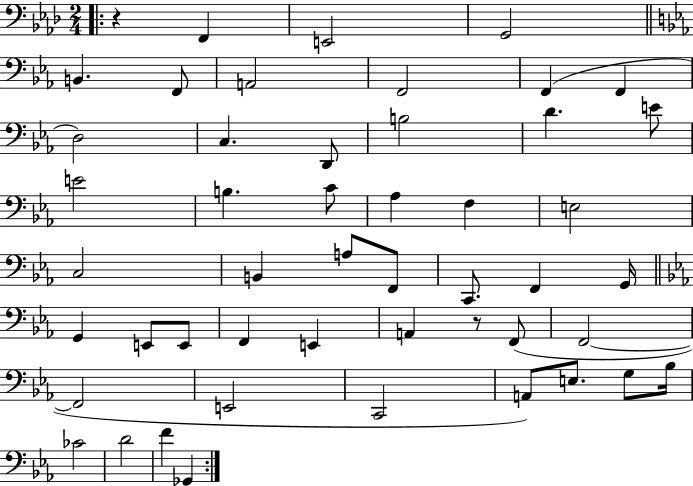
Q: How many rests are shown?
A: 2